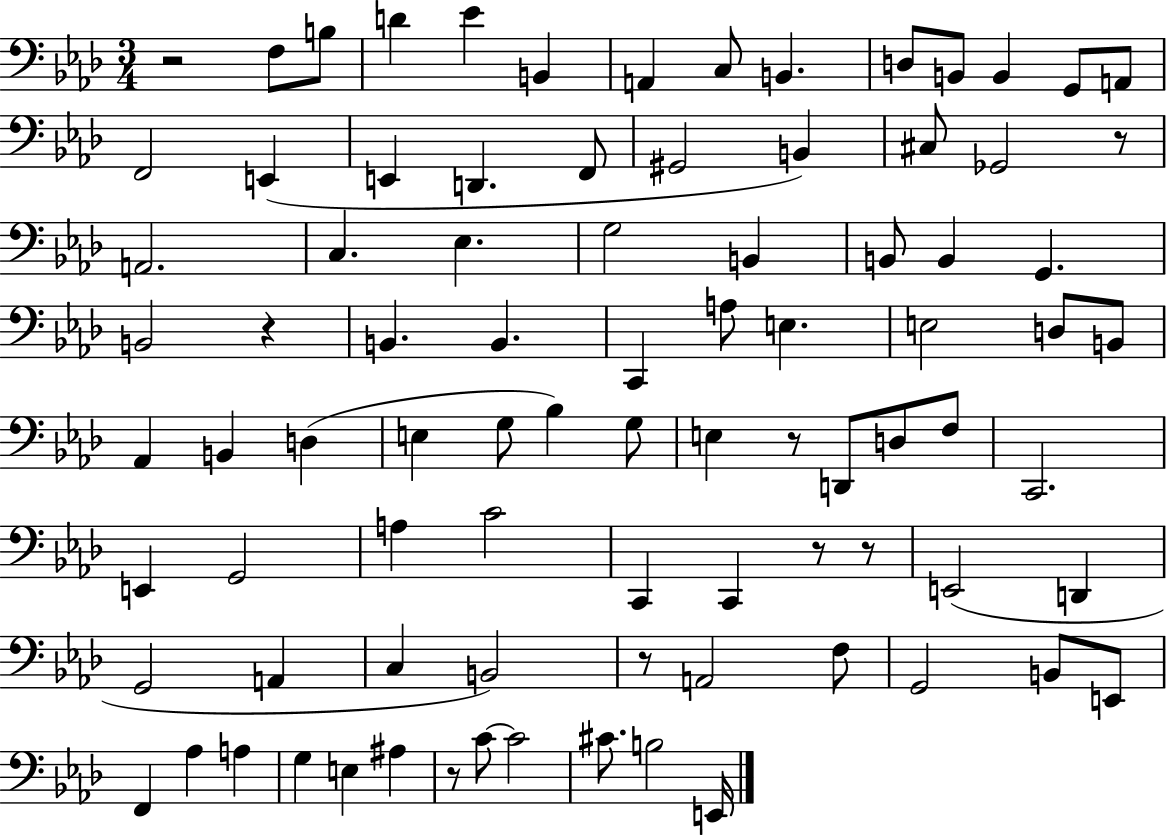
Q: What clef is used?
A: bass